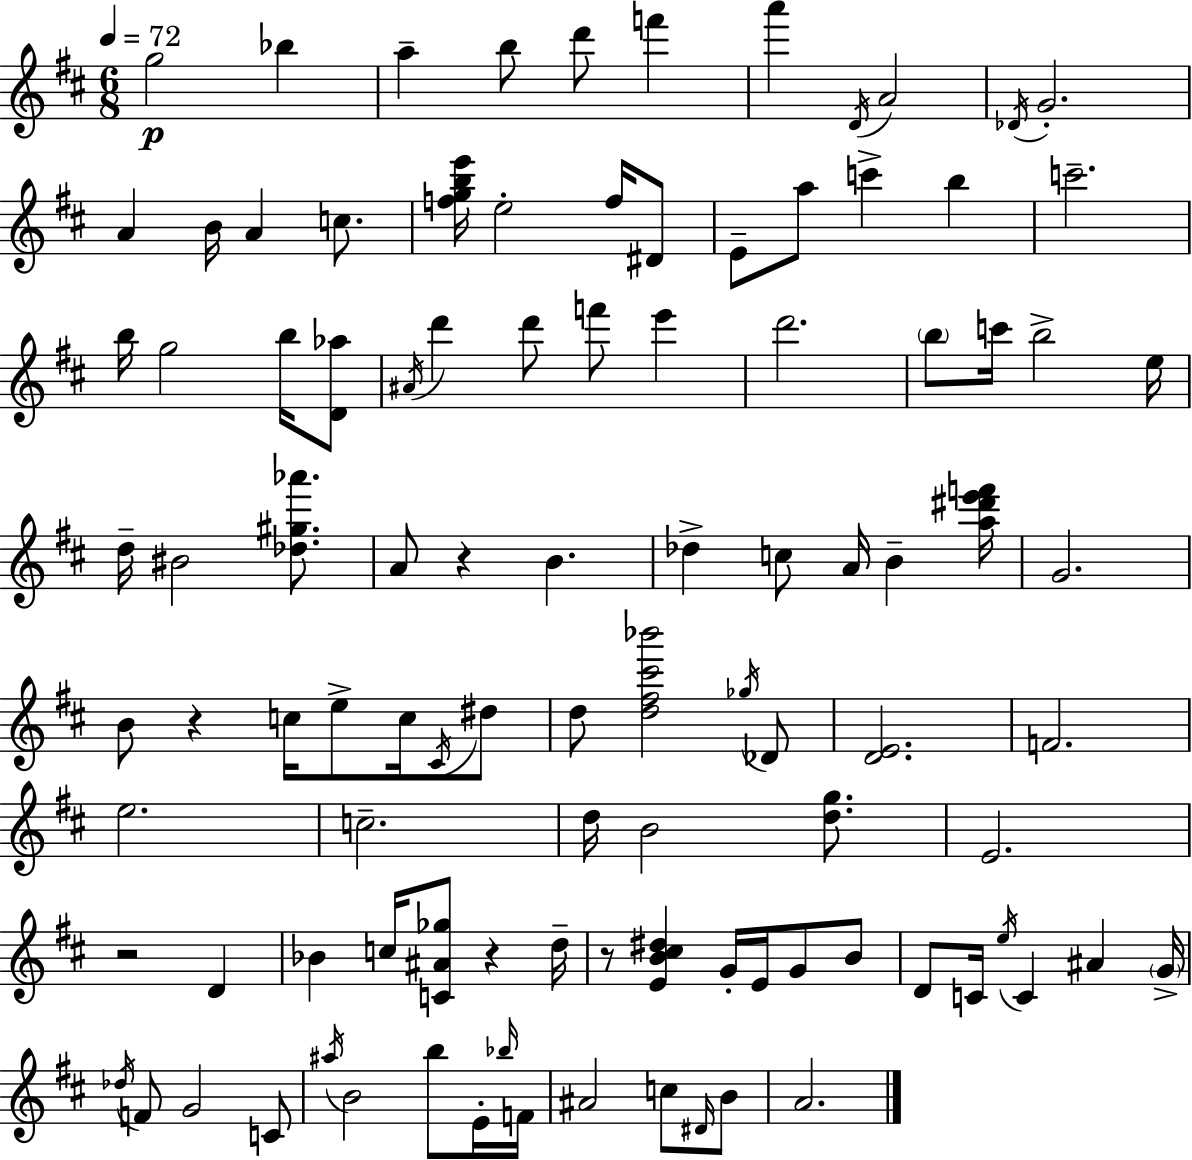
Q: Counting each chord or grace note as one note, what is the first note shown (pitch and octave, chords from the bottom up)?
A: G5